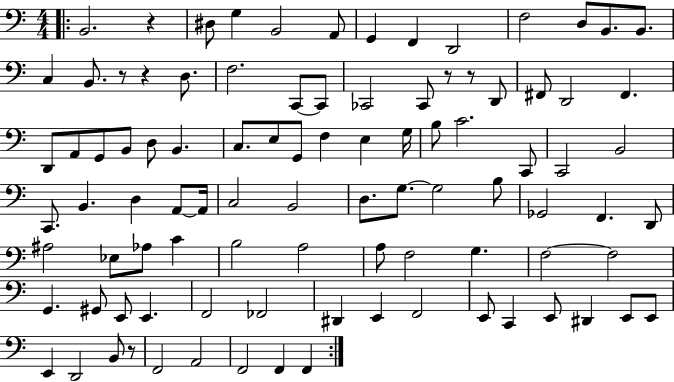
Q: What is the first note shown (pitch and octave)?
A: B2